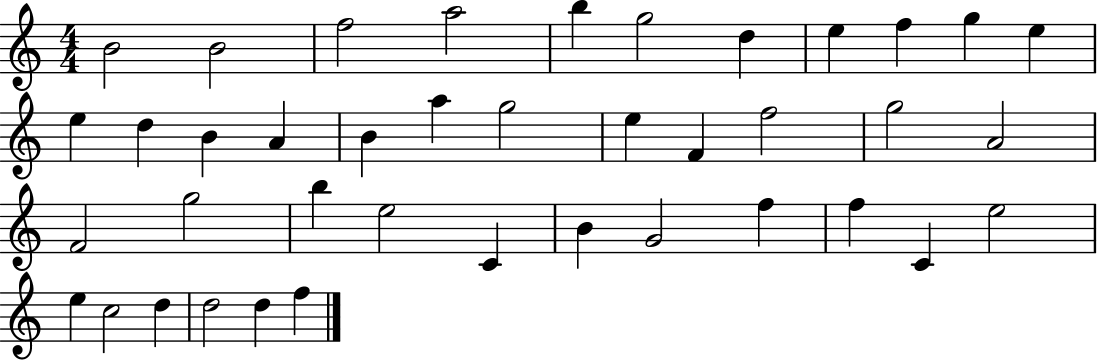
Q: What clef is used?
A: treble